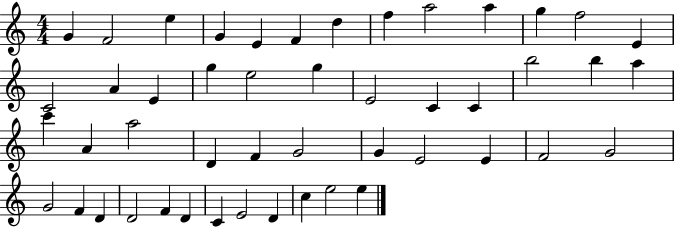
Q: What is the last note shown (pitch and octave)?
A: E5